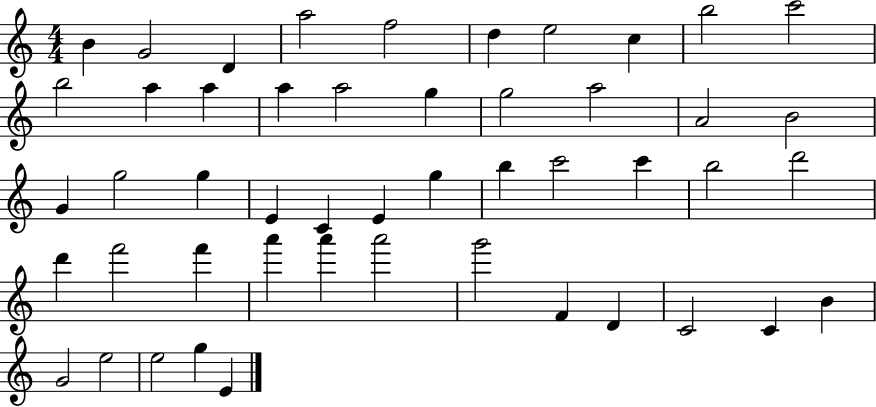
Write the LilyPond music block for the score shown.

{
  \clef treble
  \numericTimeSignature
  \time 4/4
  \key c \major
  b'4 g'2 d'4 | a''2 f''2 | d''4 e''2 c''4 | b''2 c'''2 | \break b''2 a''4 a''4 | a''4 a''2 g''4 | g''2 a''2 | a'2 b'2 | \break g'4 g''2 g''4 | e'4 c'4 e'4 g''4 | b''4 c'''2 c'''4 | b''2 d'''2 | \break d'''4 f'''2 f'''4 | a'''4 a'''4 a'''2 | g'''2 f'4 d'4 | c'2 c'4 b'4 | \break g'2 e''2 | e''2 g''4 e'4 | \bar "|."
}